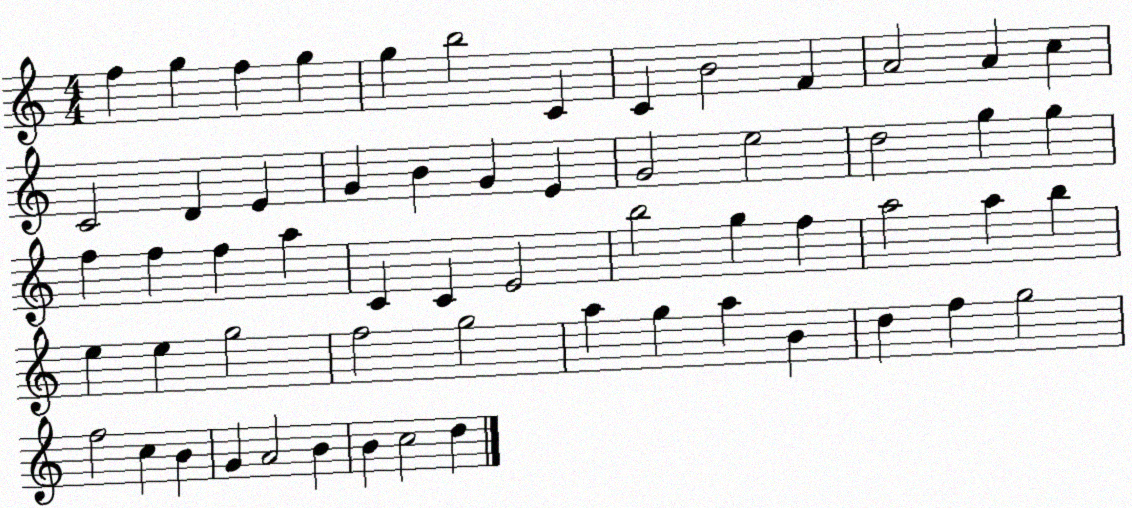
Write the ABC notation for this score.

X:1
T:
M:4/4
L:1/8
K:C
f2 g2 f2 g2 | g2 b4 C2 | C2 B4 F2 | A4 A2 c2 |
C4 D2 E2 | G2 B2 G2 E2 | G4 e4 | d4 g2 g2 |
f2 f2 f2 a2 | C2 C2 E4 | b4 g2 f2 | a4 a2 b2 |
e2 e2 g4 | f4 g4 | a2 g2 a2 B2 | d2 f2 g4 |
f4 c2 B2 | G2 A4 B2 | B2 c4 d2 |]